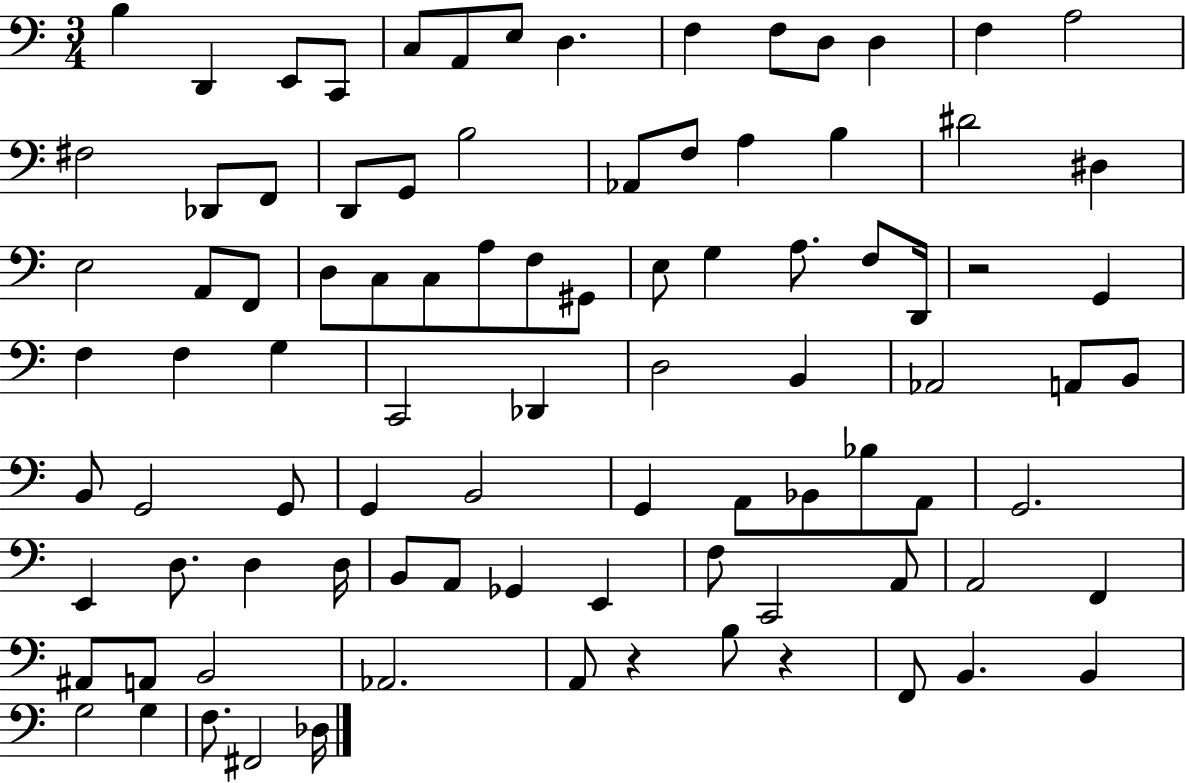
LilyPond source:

{
  \clef bass
  \numericTimeSignature
  \time 3/4
  \key c \major
  b4 d,4 e,8 c,8 | c8 a,8 e8 d4. | f4 f8 d8 d4 | f4 a2 | \break fis2 des,8 f,8 | d,8 g,8 b2 | aes,8 f8 a4 b4 | dis'2 dis4 | \break e2 a,8 f,8 | d8 c8 c8 a8 f8 gis,8 | e8 g4 a8. f8 d,16 | r2 g,4 | \break f4 f4 g4 | c,2 des,4 | d2 b,4 | aes,2 a,8 b,8 | \break b,8 g,2 g,8 | g,4 b,2 | g,4 a,8 bes,8 bes8 a,8 | g,2. | \break e,4 d8. d4 d16 | b,8 a,8 ges,4 e,4 | f8 c,2 a,8 | a,2 f,4 | \break ais,8 a,8 b,2 | aes,2. | a,8 r4 b8 r4 | f,8 b,4. b,4 | \break g2 g4 | f8. fis,2 des16 | \bar "|."
}